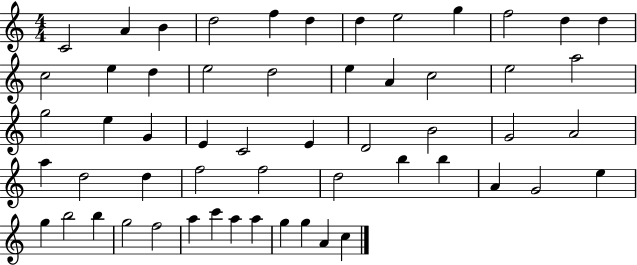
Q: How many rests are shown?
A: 0